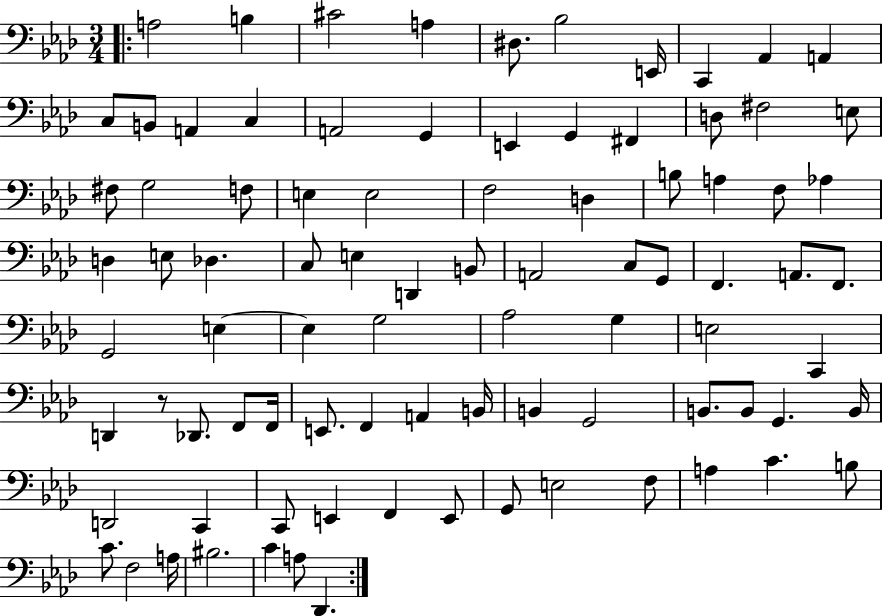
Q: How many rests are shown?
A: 1